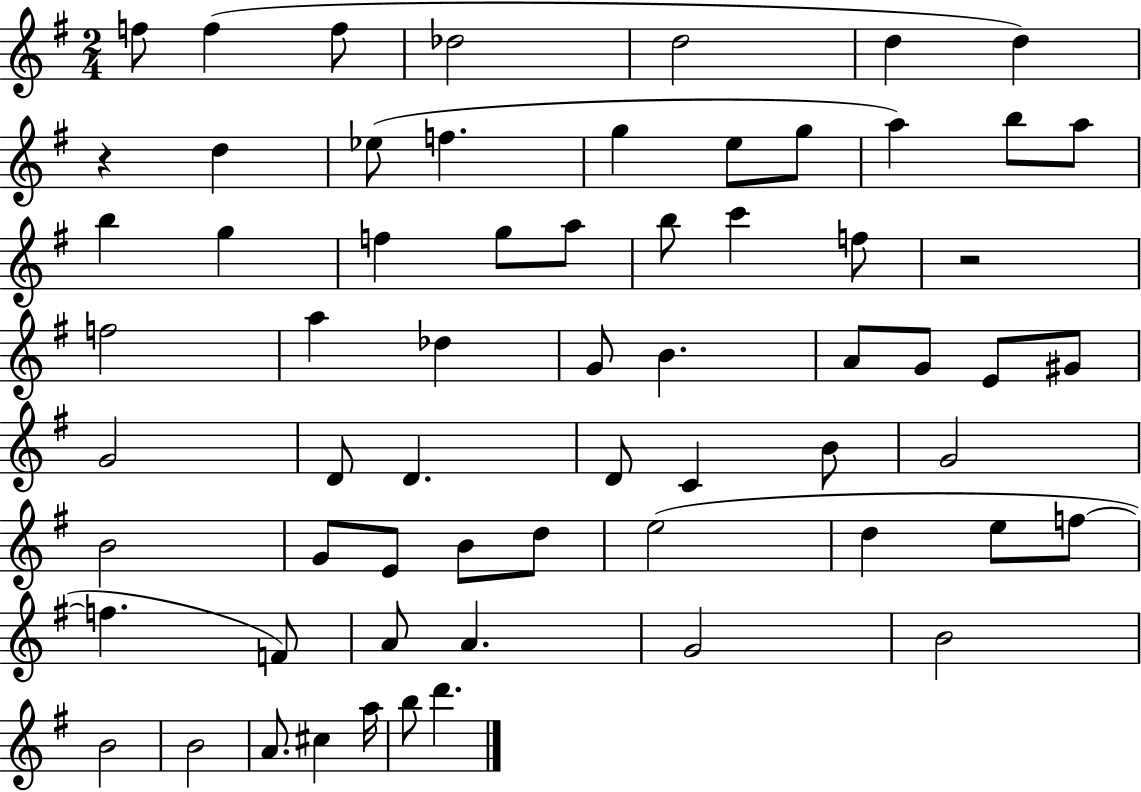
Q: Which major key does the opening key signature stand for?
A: G major